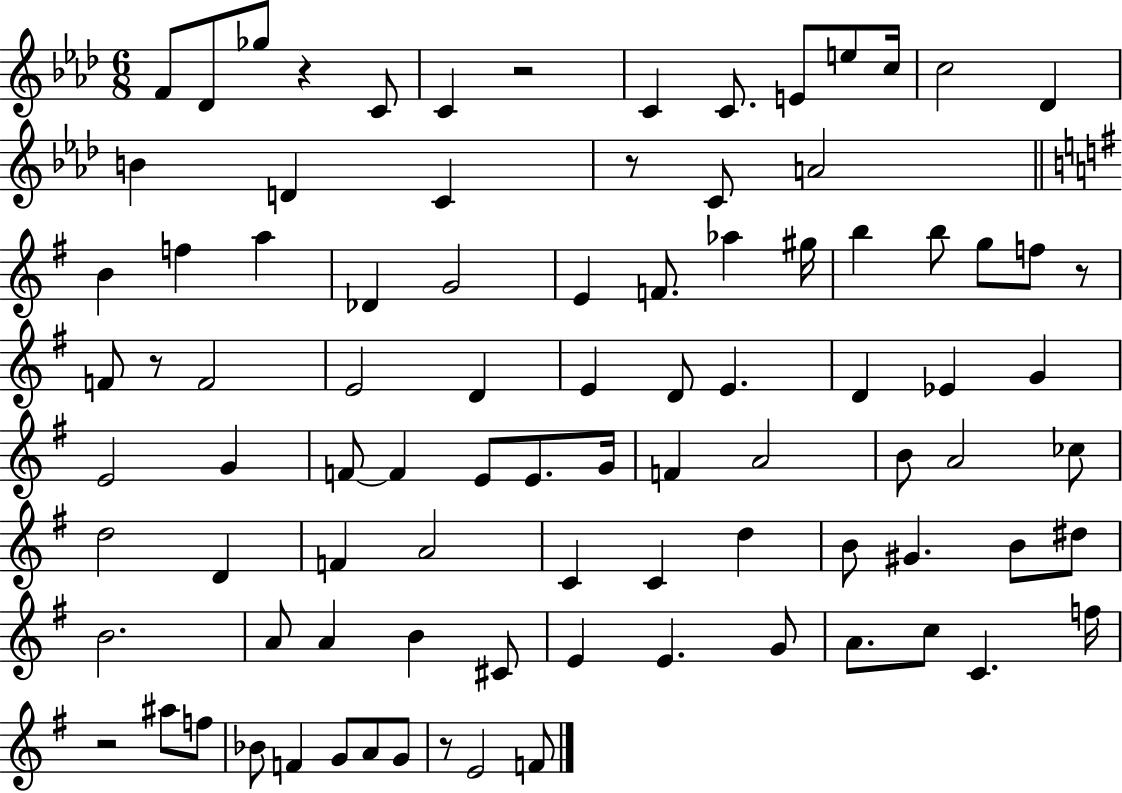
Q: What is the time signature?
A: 6/8